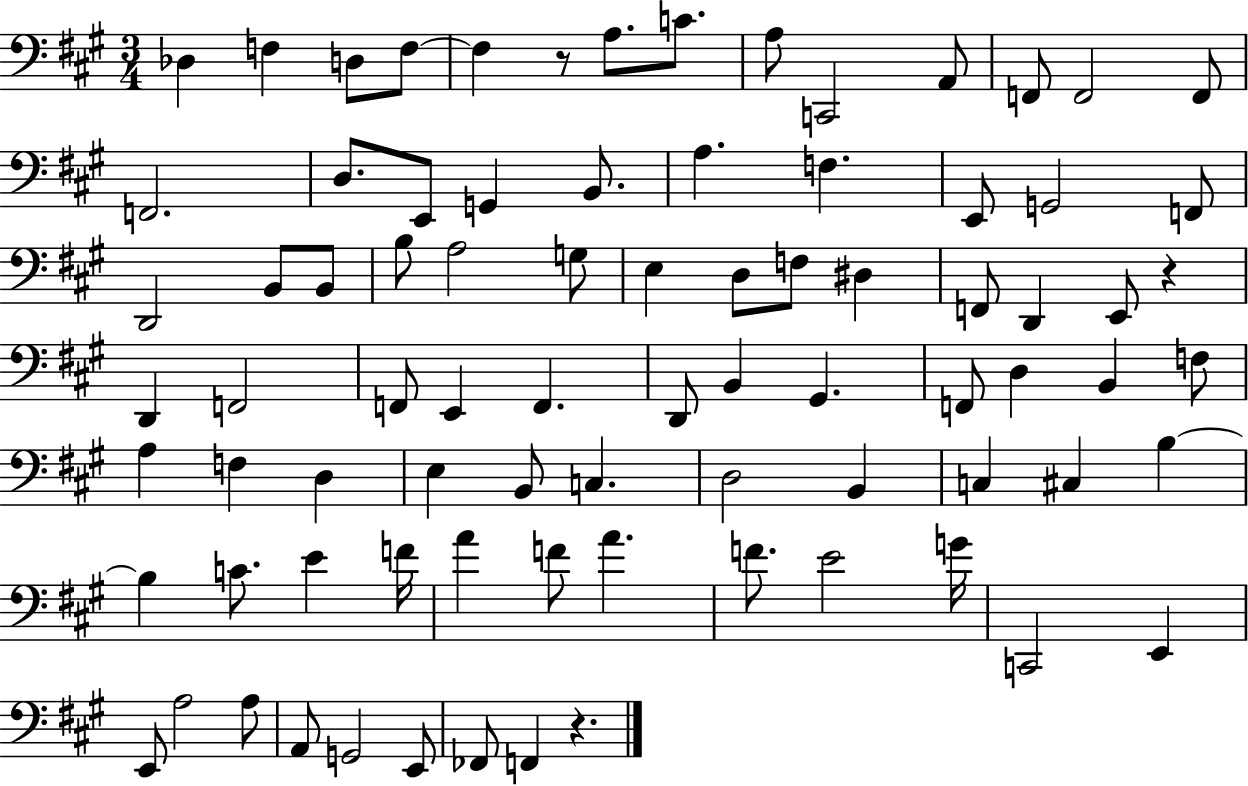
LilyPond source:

{
  \clef bass
  \numericTimeSignature
  \time 3/4
  \key a \major
  des4 f4 d8 f8~ | f4 r8 a8. c'8. | a8 c,2 a,8 | f,8 f,2 f,8 | \break f,2. | d8. e,8 g,4 b,8. | a4. f4. | e,8 g,2 f,8 | \break d,2 b,8 b,8 | b8 a2 g8 | e4 d8 f8 dis4 | f,8 d,4 e,8 r4 | \break d,4 f,2 | f,8 e,4 f,4. | d,8 b,4 gis,4. | f,8 d4 b,4 f8 | \break a4 f4 d4 | e4 b,8 c4. | d2 b,4 | c4 cis4 b4~ | \break b4 c'8. e'4 f'16 | a'4 f'8 a'4. | f'8. e'2 g'16 | c,2 e,4 | \break e,8 a2 a8 | a,8 g,2 e,8 | fes,8 f,4 r4. | \bar "|."
}